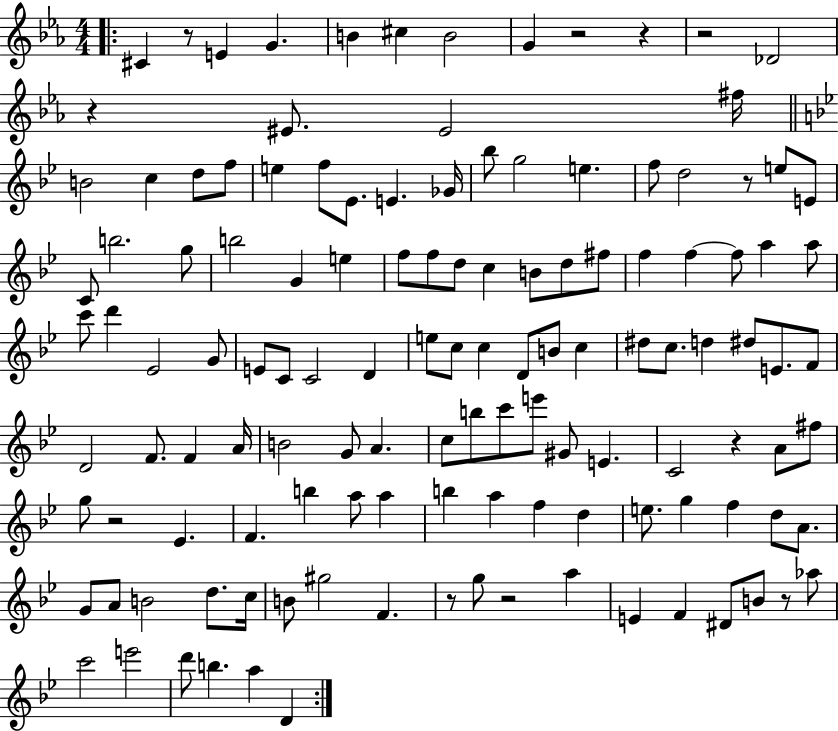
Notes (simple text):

C#4/q R/e E4/q G4/q. B4/q C#5/q B4/h G4/q R/h R/q R/h Db4/h R/q E#4/e. E#4/h F#5/s B4/h C5/q D5/e F5/e E5/q F5/e Eb4/e. E4/q. Gb4/s Bb5/e G5/h E5/q. F5/e D5/h R/e E5/e E4/e C4/e B5/h. G5/e B5/h G4/q E5/q F5/e F5/e D5/e C5/q B4/e D5/e F#5/e F5/q F5/q F5/e A5/q A5/e C6/e D6/q Eb4/h G4/e E4/e C4/e C4/h D4/q E5/e C5/e C5/q D4/e B4/e C5/q D#5/e C5/e. D5/q D#5/e E4/e. F4/e D4/h F4/e. F4/q A4/s B4/h G4/e A4/q. C5/e B5/e C6/e E6/e G#4/e E4/q. C4/h R/q A4/e F#5/e G5/e R/h Eb4/q. F4/q. B5/q A5/e A5/q B5/q A5/q F5/q D5/q E5/e. G5/q F5/q D5/e A4/e. G4/e A4/e B4/h D5/e. C5/s B4/e G#5/h F4/q. R/e G5/e R/h A5/q E4/q F4/q D#4/e B4/e R/e Ab5/e C6/h E6/h D6/e B5/q. A5/q D4/q